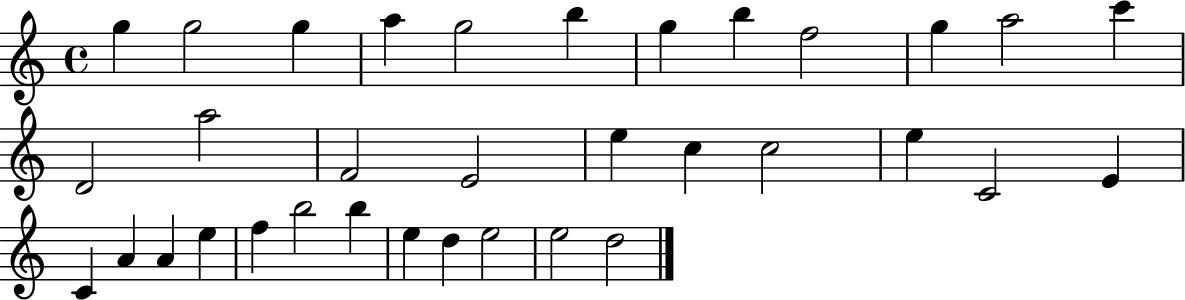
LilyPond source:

{
  \clef treble
  \time 4/4
  \defaultTimeSignature
  \key c \major
  g''4 g''2 g''4 | a''4 g''2 b''4 | g''4 b''4 f''2 | g''4 a''2 c'''4 | \break d'2 a''2 | f'2 e'2 | e''4 c''4 c''2 | e''4 c'2 e'4 | \break c'4 a'4 a'4 e''4 | f''4 b''2 b''4 | e''4 d''4 e''2 | e''2 d''2 | \break \bar "|."
}